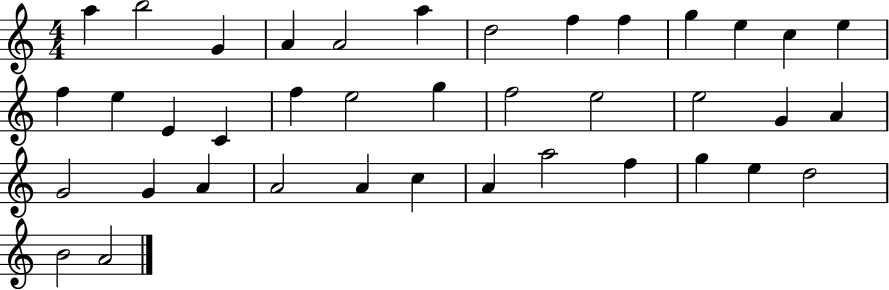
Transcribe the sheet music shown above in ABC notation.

X:1
T:
M:4/4
L:1/8
K:C
a2 b4 G2 | A2 A4 a2 | d4 f2 f2 | g2 e2 c2 e2 |
f2 e2 E2 C2 | f2 e4 g2 | f4 e4 | e4 G2 A2 |
G4 G2 A2 | A4 A2 c2 | A2 a4 f2 | g2 e2 d4 |
B4 A4 |]